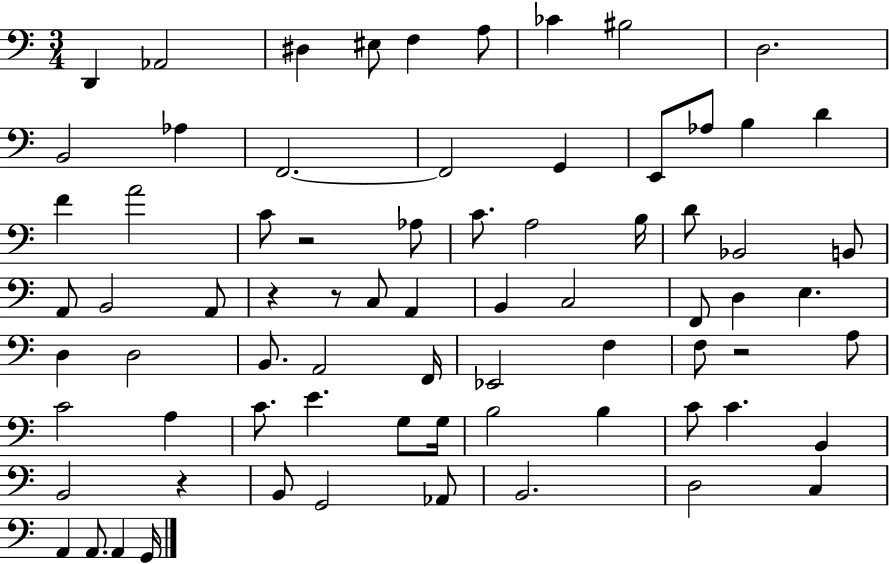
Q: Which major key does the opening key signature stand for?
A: C major